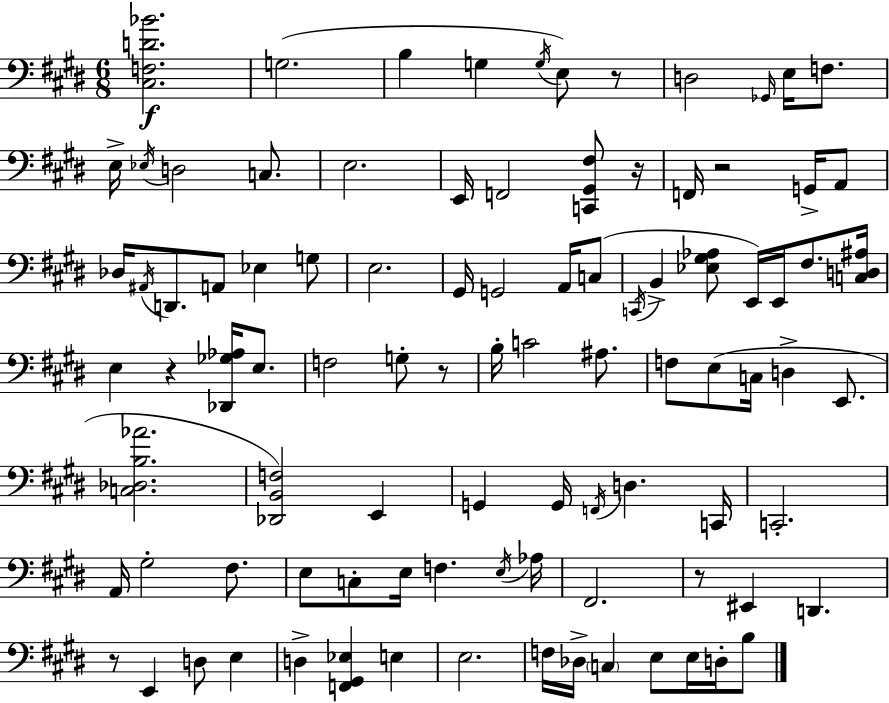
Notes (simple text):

[C#3,F3,D4,Bb4]/h. G3/h. B3/q G3/q {G3/s} E3/e R/e D3/h {Gb2/s} E3/s F3/e. E3/s {Eb3/s} D3/h C3/e. E3/h. E2/s F2/h [C2,G#2,F#3]/e R/s F2/s R/h G2/s A2/e Db3/s {A#2/s} D2/e. A2/e Eb3/q G3/e E3/h. G#2/s G2/h A2/s C3/e {C2/s} B2/q [Eb3,G#3,Ab3]/e E2/s E2/s F#3/e. [C3,D3,A#3]/s E3/q R/q [Db2,Gb3,Ab3]/s E3/e. F3/h G3/e R/e B3/s C4/h A#3/e. F3/e E3/e C3/s D3/q E2/e. [C3,Db3,B3,Ab4]/h. [Db2,B2,F3]/h E2/q G2/q G2/s {F2/s} D3/q. C2/s C2/h. A2/s G#3/h F#3/e. E3/e C3/e E3/s F3/q. {E3/s} Ab3/s F#2/h. R/e E#2/q D2/q. R/e E2/q D3/e E3/q D3/q [F2,G#2,Eb3]/q E3/q E3/h. F3/s Db3/s C3/q E3/e E3/s D3/s B3/e